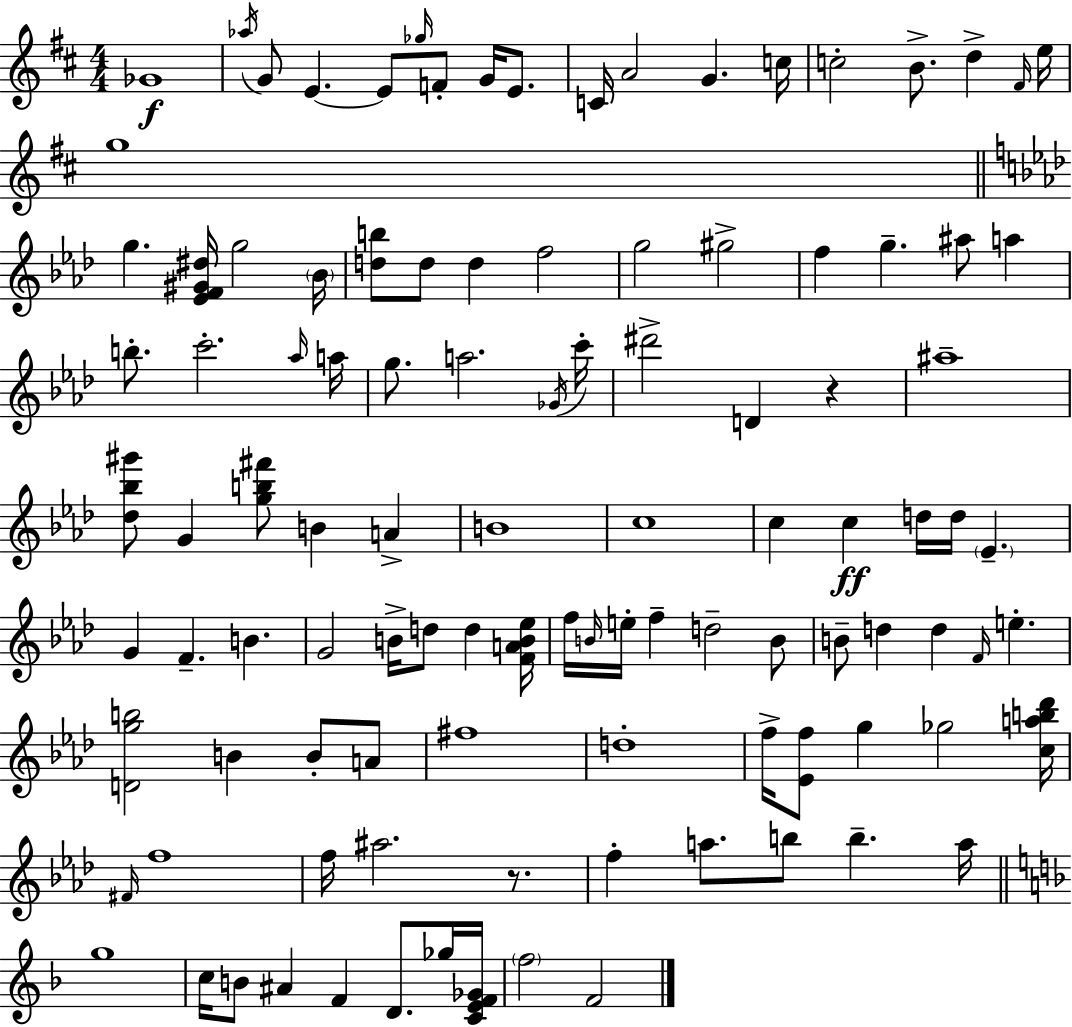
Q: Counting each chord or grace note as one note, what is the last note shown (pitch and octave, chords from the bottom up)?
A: F4